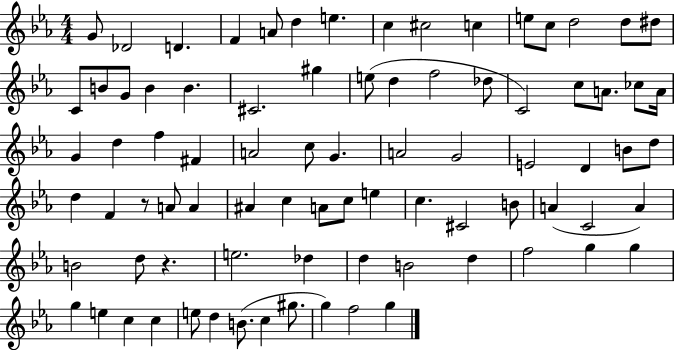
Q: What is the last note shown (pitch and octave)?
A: G5